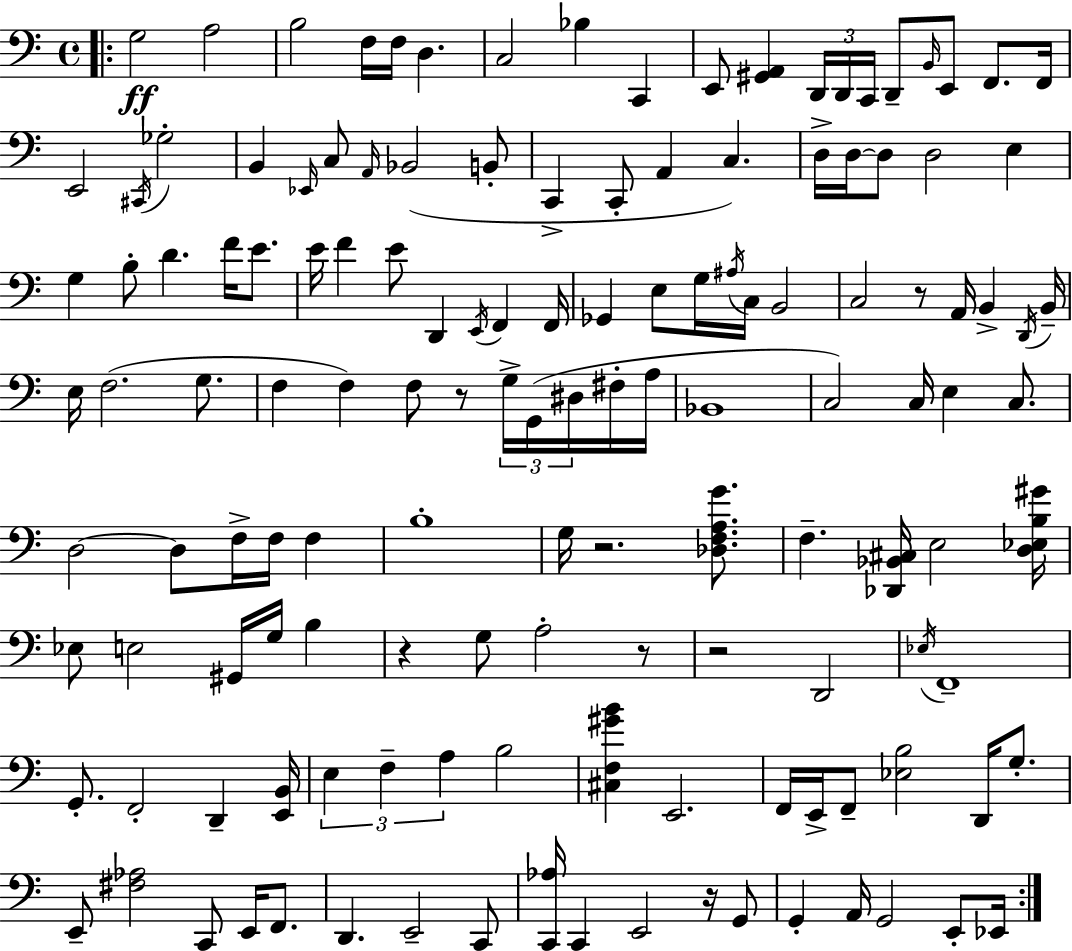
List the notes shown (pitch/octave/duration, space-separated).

G3/h A3/h B3/h F3/s F3/s D3/q. C3/h Bb3/q C2/q E2/e [G#2,A2]/q 3(D2/s D2/s C2/s) D2/e {B2/s} E2/e F2/e. F2/s E2/h {C#2/s} Gb3/h B2/q {Eb2/s} C3/e {A2/s} Bb2/h B2/e C2/q C2/e A2/q C3/q. D3/s D3/s D3/e D3/h E3/q G3/q B3/e D4/q. F4/s E4/e. E4/s F4/q E4/e D2/q {E2/s} F2/q F2/s Gb2/q E3/e G3/s {A#3/s} C3/s B2/h C3/h R/e A2/s B2/q {D2/s} B2/s E3/s F3/h. G3/e. F3/q F3/q F3/e R/e 3(G3/s G2/s D#3/s) F#3/s A3/s Bb2/w C3/h C3/s E3/q C3/e. D3/h D3/e F3/s F3/s F3/q B3/w G3/s R/h. [Db3,F3,A3,G4]/e. F3/q. [Db2,Bb2,C#3]/s E3/h [D3,Eb3,B3,G#4]/s Eb3/e E3/h G#2/s G3/s B3/q R/q G3/e A3/h R/e R/h D2/h {Eb3/s} F2/w G2/e. F2/h D2/q [E2,B2]/s 3(E3/q F3/q A3/q) B3/h [C#3,F3,G#4,B4]/q E2/h. F2/s E2/s F2/e [Eb3,B3]/h D2/s G3/e. E2/e [F#3,Ab3]/h C2/e E2/s F2/e. D2/q. E2/h C2/e [C2,Ab3]/s C2/q E2/h R/s G2/e G2/q A2/s G2/h E2/e Eb2/s